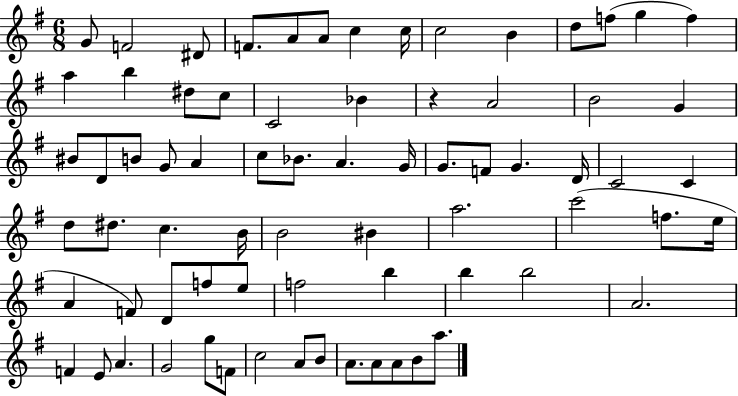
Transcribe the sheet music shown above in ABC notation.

X:1
T:
M:6/8
L:1/8
K:G
G =F4 ^D | =F3/2 A A c2 c/2 | c4 B2 | d (=f g2 =f2) |
a2 b2 ^d c | C4 _B2 | z2 A4 | B4 G2 |
^B D =B G A2 | c _B3/2 A3 G/2 | G3/2 =F G3 D/2 | C4 C2 |
d ^d3/2 c3 B/2 | B4 ^B2 | a6 | (c'4 =f3/2 e/2 |
A2 =F) D =f e | =f4 b2 | b2 b4 | A6 |
=F2 E A3 | G4 g =F | c4 A B | A3/2 A A B a3/2 |]